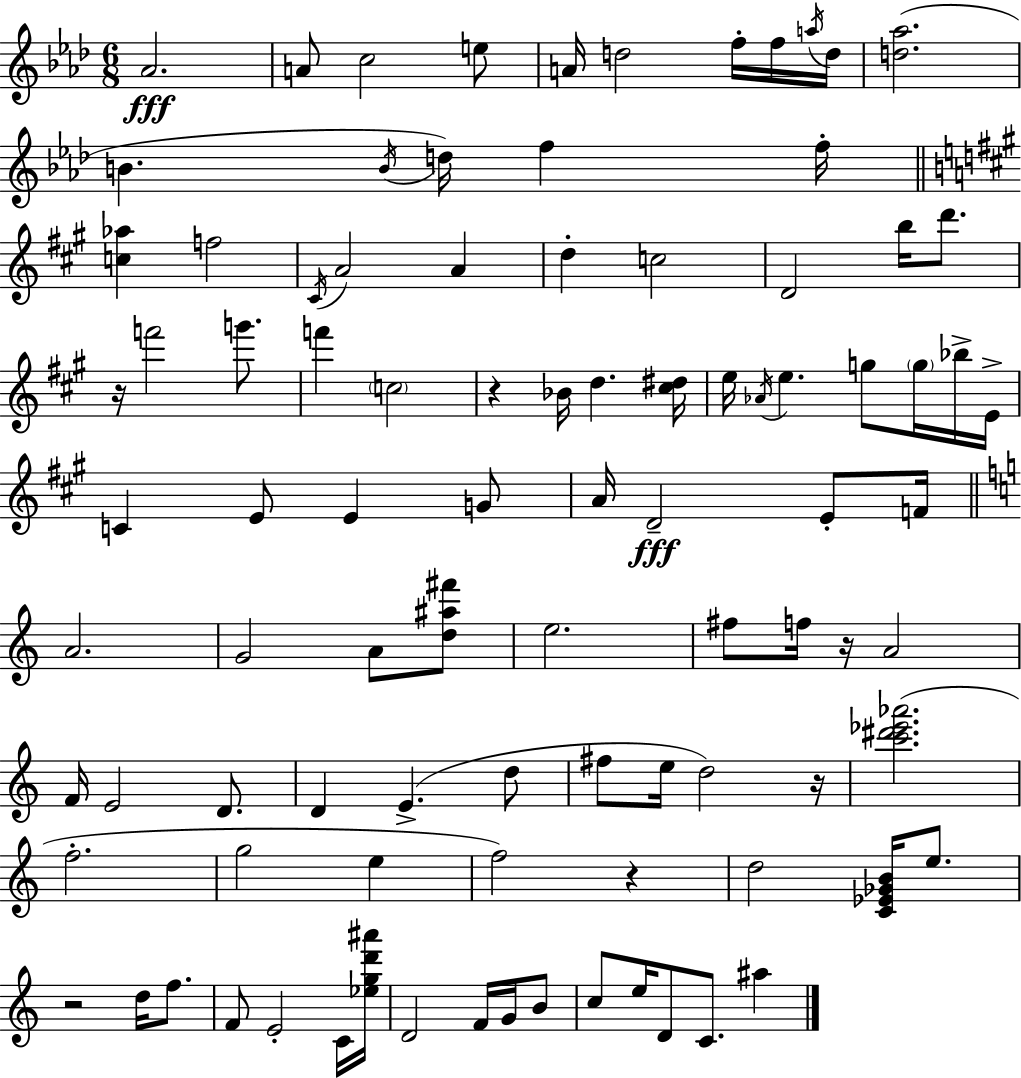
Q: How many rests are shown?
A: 6